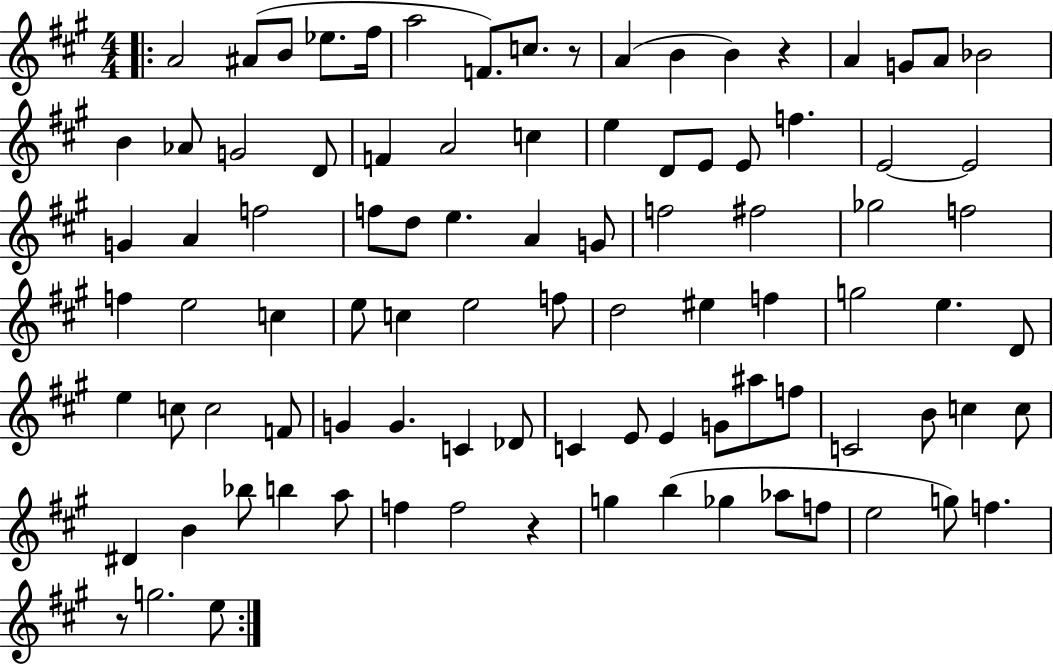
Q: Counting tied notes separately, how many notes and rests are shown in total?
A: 93